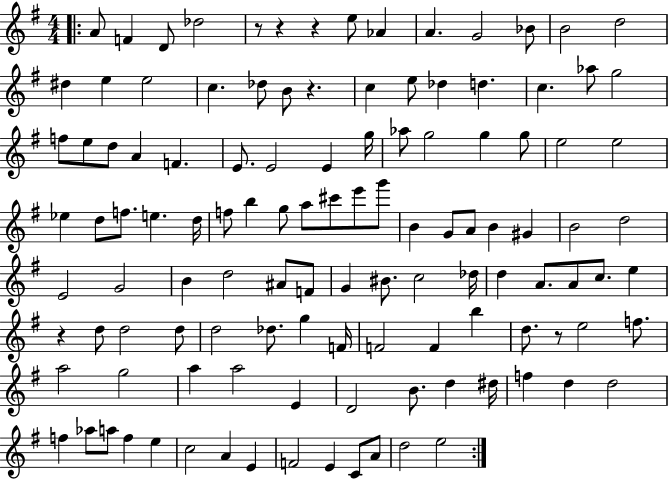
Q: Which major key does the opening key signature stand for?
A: G major